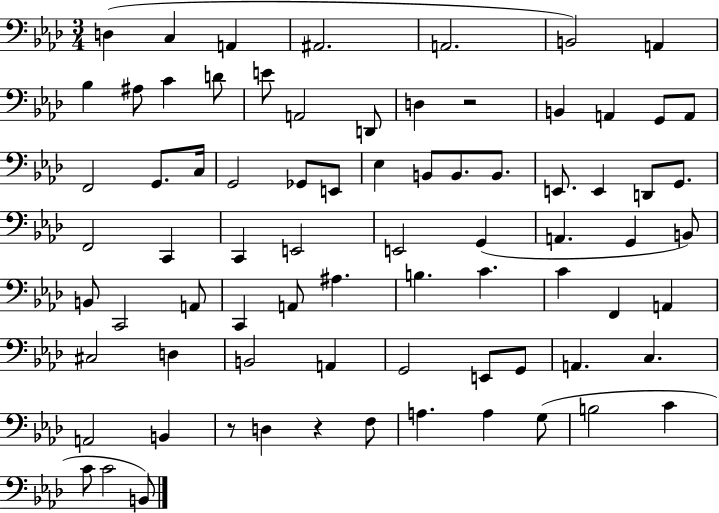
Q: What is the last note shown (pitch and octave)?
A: B2